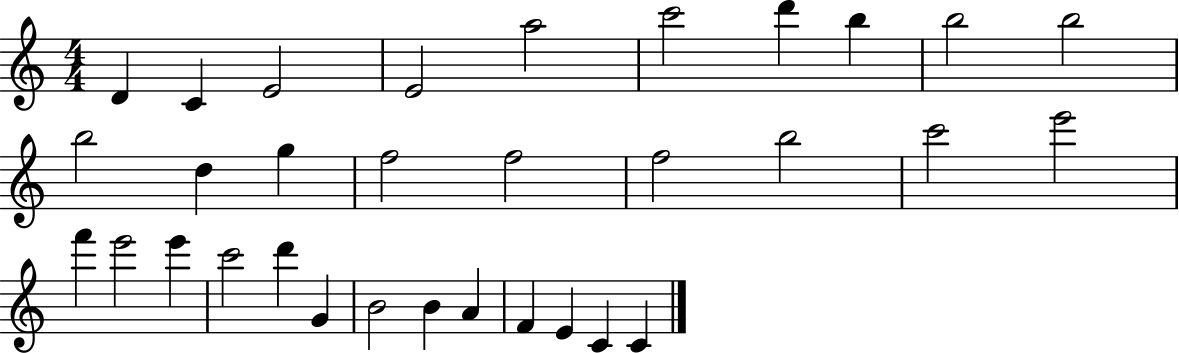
{
  \clef treble
  \numericTimeSignature
  \time 4/4
  \key c \major
  d'4 c'4 e'2 | e'2 a''2 | c'''2 d'''4 b''4 | b''2 b''2 | \break b''2 d''4 g''4 | f''2 f''2 | f''2 b''2 | c'''2 e'''2 | \break f'''4 e'''2 e'''4 | c'''2 d'''4 g'4 | b'2 b'4 a'4 | f'4 e'4 c'4 c'4 | \break \bar "|."
}